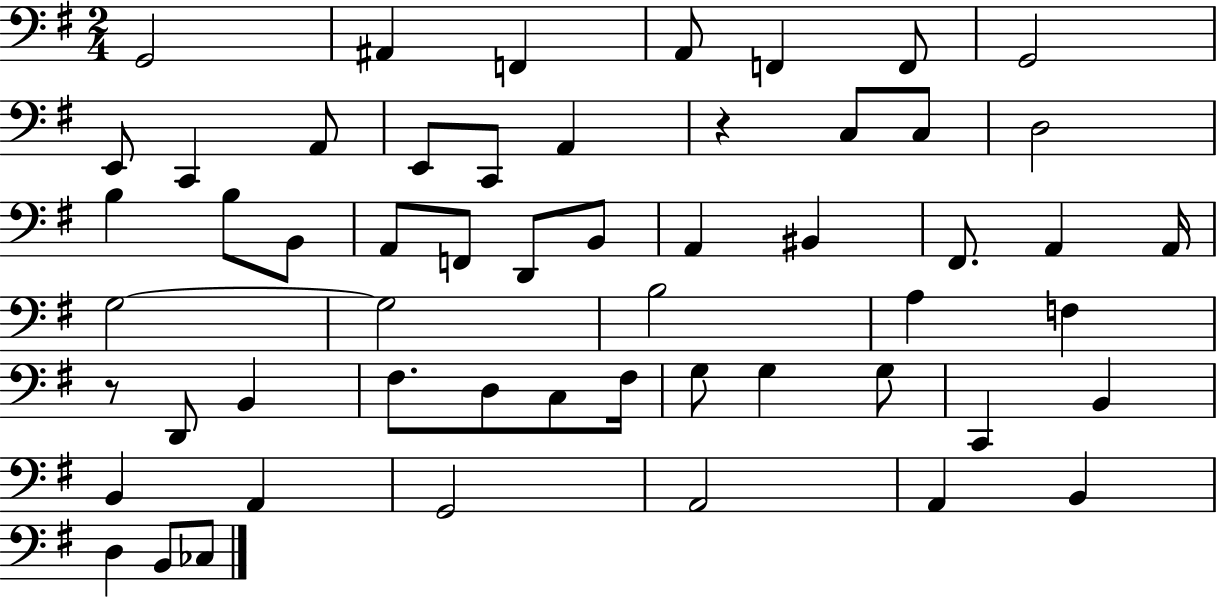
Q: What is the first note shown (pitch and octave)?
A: G2